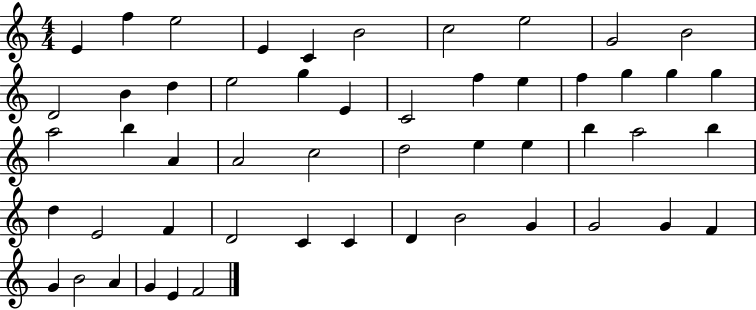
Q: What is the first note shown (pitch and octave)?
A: E4